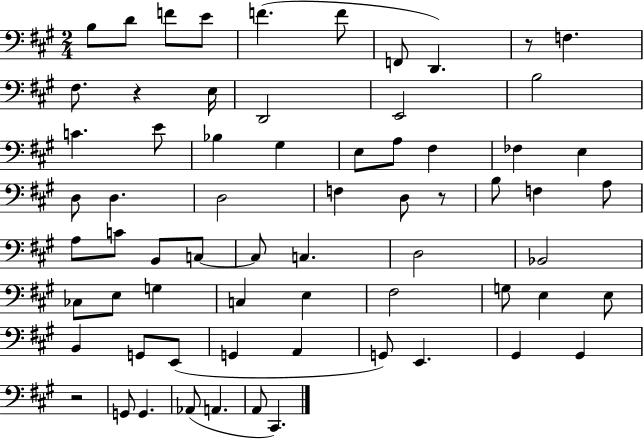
B3/e D4/e F4/e E4/e F4/q. F4/e F2/e D2/q. R/e F3/q. F#3/e. R/q E3/s D2/h E2/h B3/h C4/q. E4/e Bb3/q G#3/q E3/e A3/e F#3/q Fb3/q E3/q D3/e D3/q. D3/h F3/q D3/e R/e B3/e F3/q A3/e A3/e C4/e B2/e C3/e C3/e C3/q. D3/h Bb2/h Cb3/e E3/e G3/q C3/q E3/q F#3/h G3/e E3/q E3/e B2/q G2/e E2/e G2/q A2/q G2/e E2/q. G#2/q G#2/q R/h G2/e G2/q. Ab2/e A2/q. A2/e C#2/q.